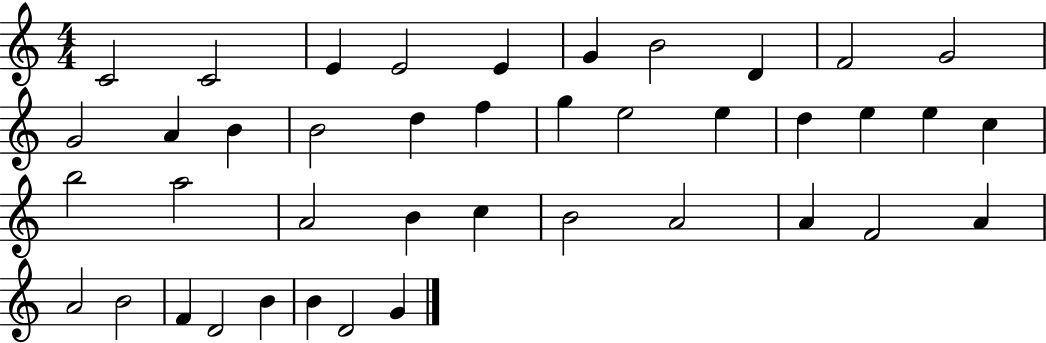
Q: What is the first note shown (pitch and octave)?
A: C4